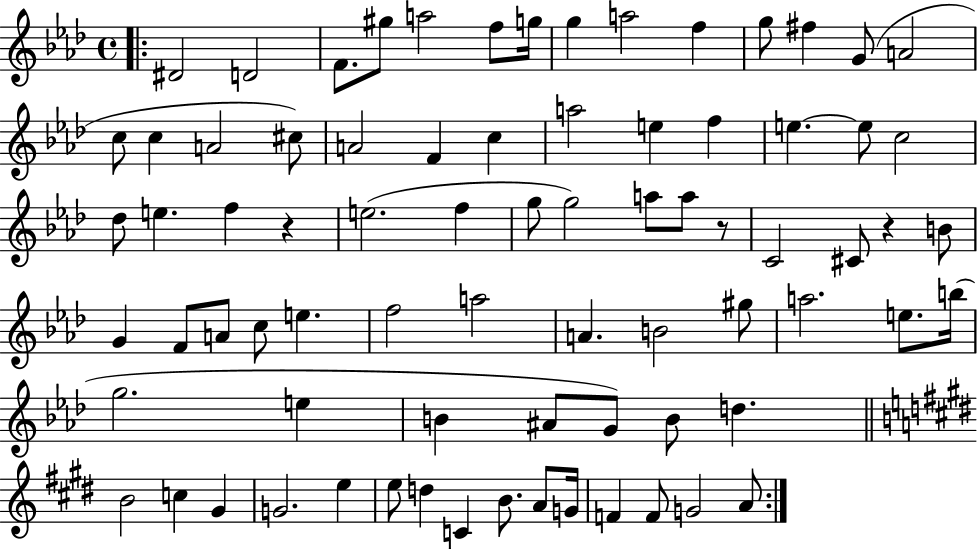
X:1
T:
M:C
L:1/8
K:Ab
|: ^D4 =D4 | F3/2 ^g =a4 f =g/2 | g2 =a4 f2 | g ^f2 (G =A4 |
c c2 =A4 ^c) | =A4 F2 c2 | =a4 =e2 f2 | =e3- =e c4 |
d =e3 f2 z2 | (=e6 f2 | g g4) =a =a z | C4 ^C z2 =B |
G2 F =A c =e3 | f4 =a4 | =A3 =B4 ^g | =a6 =e3/2 (=b/2 |
g6 =e2 | =B2 ^A G) =B =d3 ||
K:E
B4 =c2 G2 | =G6 e2 | e =d2 =C2 B3/2 A =G/2 | =F2 =F =G4 A :|